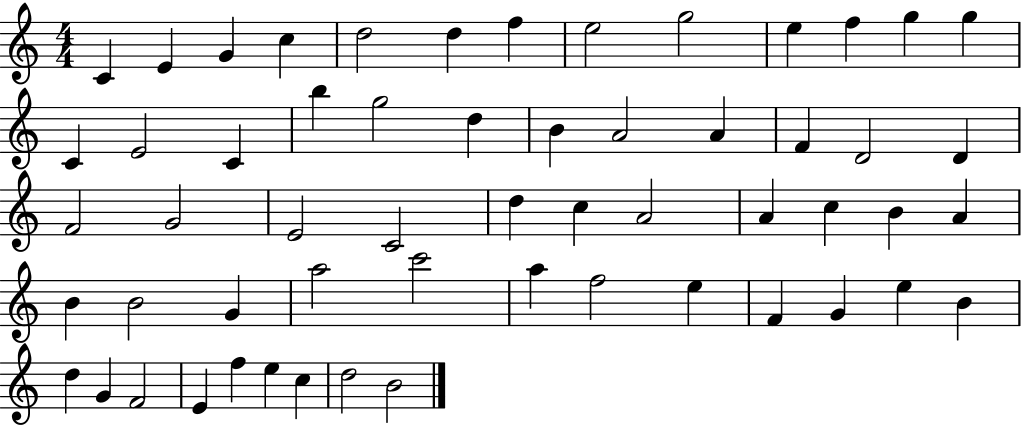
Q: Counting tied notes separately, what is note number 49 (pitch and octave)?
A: D5